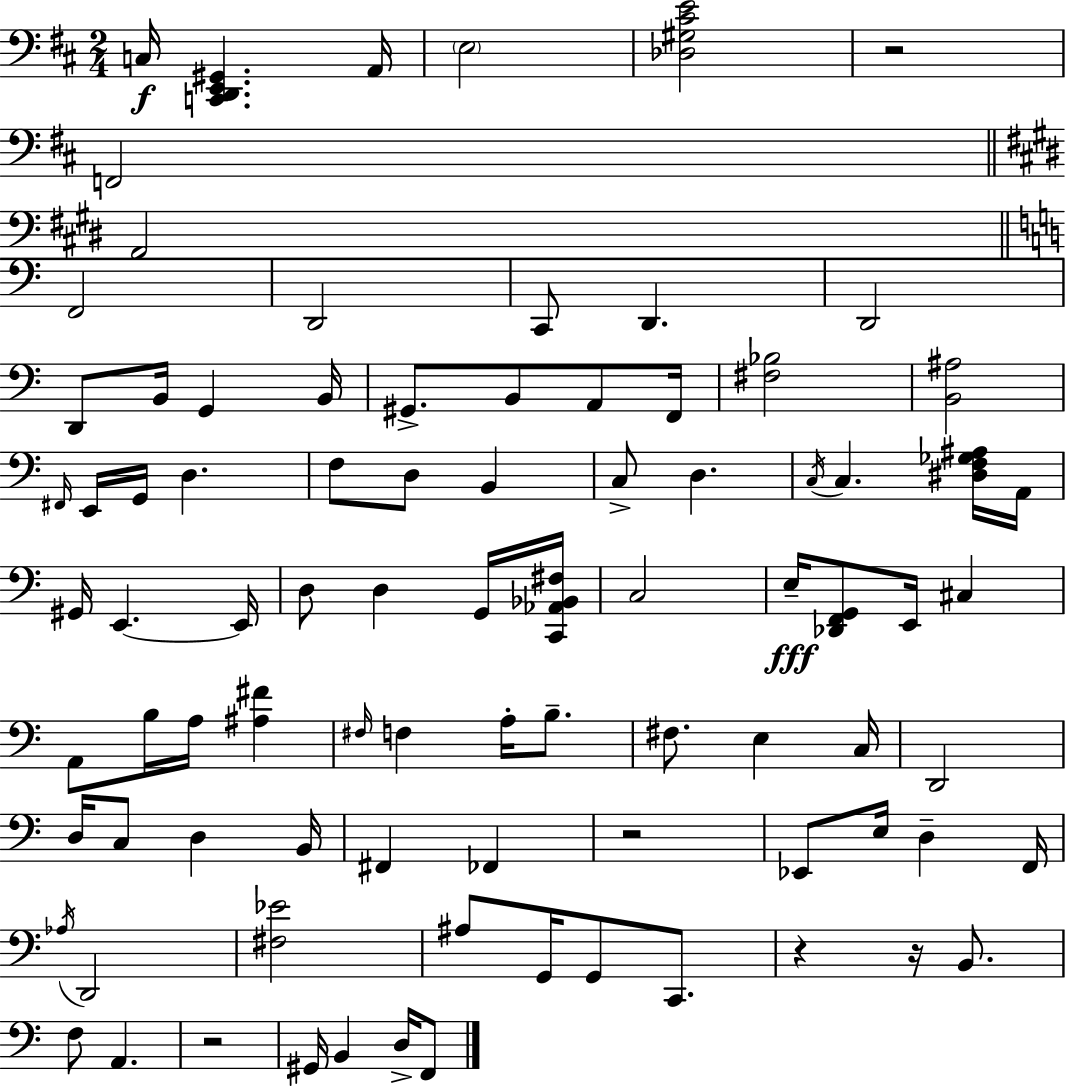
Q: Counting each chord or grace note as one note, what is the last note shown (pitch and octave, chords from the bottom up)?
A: F2